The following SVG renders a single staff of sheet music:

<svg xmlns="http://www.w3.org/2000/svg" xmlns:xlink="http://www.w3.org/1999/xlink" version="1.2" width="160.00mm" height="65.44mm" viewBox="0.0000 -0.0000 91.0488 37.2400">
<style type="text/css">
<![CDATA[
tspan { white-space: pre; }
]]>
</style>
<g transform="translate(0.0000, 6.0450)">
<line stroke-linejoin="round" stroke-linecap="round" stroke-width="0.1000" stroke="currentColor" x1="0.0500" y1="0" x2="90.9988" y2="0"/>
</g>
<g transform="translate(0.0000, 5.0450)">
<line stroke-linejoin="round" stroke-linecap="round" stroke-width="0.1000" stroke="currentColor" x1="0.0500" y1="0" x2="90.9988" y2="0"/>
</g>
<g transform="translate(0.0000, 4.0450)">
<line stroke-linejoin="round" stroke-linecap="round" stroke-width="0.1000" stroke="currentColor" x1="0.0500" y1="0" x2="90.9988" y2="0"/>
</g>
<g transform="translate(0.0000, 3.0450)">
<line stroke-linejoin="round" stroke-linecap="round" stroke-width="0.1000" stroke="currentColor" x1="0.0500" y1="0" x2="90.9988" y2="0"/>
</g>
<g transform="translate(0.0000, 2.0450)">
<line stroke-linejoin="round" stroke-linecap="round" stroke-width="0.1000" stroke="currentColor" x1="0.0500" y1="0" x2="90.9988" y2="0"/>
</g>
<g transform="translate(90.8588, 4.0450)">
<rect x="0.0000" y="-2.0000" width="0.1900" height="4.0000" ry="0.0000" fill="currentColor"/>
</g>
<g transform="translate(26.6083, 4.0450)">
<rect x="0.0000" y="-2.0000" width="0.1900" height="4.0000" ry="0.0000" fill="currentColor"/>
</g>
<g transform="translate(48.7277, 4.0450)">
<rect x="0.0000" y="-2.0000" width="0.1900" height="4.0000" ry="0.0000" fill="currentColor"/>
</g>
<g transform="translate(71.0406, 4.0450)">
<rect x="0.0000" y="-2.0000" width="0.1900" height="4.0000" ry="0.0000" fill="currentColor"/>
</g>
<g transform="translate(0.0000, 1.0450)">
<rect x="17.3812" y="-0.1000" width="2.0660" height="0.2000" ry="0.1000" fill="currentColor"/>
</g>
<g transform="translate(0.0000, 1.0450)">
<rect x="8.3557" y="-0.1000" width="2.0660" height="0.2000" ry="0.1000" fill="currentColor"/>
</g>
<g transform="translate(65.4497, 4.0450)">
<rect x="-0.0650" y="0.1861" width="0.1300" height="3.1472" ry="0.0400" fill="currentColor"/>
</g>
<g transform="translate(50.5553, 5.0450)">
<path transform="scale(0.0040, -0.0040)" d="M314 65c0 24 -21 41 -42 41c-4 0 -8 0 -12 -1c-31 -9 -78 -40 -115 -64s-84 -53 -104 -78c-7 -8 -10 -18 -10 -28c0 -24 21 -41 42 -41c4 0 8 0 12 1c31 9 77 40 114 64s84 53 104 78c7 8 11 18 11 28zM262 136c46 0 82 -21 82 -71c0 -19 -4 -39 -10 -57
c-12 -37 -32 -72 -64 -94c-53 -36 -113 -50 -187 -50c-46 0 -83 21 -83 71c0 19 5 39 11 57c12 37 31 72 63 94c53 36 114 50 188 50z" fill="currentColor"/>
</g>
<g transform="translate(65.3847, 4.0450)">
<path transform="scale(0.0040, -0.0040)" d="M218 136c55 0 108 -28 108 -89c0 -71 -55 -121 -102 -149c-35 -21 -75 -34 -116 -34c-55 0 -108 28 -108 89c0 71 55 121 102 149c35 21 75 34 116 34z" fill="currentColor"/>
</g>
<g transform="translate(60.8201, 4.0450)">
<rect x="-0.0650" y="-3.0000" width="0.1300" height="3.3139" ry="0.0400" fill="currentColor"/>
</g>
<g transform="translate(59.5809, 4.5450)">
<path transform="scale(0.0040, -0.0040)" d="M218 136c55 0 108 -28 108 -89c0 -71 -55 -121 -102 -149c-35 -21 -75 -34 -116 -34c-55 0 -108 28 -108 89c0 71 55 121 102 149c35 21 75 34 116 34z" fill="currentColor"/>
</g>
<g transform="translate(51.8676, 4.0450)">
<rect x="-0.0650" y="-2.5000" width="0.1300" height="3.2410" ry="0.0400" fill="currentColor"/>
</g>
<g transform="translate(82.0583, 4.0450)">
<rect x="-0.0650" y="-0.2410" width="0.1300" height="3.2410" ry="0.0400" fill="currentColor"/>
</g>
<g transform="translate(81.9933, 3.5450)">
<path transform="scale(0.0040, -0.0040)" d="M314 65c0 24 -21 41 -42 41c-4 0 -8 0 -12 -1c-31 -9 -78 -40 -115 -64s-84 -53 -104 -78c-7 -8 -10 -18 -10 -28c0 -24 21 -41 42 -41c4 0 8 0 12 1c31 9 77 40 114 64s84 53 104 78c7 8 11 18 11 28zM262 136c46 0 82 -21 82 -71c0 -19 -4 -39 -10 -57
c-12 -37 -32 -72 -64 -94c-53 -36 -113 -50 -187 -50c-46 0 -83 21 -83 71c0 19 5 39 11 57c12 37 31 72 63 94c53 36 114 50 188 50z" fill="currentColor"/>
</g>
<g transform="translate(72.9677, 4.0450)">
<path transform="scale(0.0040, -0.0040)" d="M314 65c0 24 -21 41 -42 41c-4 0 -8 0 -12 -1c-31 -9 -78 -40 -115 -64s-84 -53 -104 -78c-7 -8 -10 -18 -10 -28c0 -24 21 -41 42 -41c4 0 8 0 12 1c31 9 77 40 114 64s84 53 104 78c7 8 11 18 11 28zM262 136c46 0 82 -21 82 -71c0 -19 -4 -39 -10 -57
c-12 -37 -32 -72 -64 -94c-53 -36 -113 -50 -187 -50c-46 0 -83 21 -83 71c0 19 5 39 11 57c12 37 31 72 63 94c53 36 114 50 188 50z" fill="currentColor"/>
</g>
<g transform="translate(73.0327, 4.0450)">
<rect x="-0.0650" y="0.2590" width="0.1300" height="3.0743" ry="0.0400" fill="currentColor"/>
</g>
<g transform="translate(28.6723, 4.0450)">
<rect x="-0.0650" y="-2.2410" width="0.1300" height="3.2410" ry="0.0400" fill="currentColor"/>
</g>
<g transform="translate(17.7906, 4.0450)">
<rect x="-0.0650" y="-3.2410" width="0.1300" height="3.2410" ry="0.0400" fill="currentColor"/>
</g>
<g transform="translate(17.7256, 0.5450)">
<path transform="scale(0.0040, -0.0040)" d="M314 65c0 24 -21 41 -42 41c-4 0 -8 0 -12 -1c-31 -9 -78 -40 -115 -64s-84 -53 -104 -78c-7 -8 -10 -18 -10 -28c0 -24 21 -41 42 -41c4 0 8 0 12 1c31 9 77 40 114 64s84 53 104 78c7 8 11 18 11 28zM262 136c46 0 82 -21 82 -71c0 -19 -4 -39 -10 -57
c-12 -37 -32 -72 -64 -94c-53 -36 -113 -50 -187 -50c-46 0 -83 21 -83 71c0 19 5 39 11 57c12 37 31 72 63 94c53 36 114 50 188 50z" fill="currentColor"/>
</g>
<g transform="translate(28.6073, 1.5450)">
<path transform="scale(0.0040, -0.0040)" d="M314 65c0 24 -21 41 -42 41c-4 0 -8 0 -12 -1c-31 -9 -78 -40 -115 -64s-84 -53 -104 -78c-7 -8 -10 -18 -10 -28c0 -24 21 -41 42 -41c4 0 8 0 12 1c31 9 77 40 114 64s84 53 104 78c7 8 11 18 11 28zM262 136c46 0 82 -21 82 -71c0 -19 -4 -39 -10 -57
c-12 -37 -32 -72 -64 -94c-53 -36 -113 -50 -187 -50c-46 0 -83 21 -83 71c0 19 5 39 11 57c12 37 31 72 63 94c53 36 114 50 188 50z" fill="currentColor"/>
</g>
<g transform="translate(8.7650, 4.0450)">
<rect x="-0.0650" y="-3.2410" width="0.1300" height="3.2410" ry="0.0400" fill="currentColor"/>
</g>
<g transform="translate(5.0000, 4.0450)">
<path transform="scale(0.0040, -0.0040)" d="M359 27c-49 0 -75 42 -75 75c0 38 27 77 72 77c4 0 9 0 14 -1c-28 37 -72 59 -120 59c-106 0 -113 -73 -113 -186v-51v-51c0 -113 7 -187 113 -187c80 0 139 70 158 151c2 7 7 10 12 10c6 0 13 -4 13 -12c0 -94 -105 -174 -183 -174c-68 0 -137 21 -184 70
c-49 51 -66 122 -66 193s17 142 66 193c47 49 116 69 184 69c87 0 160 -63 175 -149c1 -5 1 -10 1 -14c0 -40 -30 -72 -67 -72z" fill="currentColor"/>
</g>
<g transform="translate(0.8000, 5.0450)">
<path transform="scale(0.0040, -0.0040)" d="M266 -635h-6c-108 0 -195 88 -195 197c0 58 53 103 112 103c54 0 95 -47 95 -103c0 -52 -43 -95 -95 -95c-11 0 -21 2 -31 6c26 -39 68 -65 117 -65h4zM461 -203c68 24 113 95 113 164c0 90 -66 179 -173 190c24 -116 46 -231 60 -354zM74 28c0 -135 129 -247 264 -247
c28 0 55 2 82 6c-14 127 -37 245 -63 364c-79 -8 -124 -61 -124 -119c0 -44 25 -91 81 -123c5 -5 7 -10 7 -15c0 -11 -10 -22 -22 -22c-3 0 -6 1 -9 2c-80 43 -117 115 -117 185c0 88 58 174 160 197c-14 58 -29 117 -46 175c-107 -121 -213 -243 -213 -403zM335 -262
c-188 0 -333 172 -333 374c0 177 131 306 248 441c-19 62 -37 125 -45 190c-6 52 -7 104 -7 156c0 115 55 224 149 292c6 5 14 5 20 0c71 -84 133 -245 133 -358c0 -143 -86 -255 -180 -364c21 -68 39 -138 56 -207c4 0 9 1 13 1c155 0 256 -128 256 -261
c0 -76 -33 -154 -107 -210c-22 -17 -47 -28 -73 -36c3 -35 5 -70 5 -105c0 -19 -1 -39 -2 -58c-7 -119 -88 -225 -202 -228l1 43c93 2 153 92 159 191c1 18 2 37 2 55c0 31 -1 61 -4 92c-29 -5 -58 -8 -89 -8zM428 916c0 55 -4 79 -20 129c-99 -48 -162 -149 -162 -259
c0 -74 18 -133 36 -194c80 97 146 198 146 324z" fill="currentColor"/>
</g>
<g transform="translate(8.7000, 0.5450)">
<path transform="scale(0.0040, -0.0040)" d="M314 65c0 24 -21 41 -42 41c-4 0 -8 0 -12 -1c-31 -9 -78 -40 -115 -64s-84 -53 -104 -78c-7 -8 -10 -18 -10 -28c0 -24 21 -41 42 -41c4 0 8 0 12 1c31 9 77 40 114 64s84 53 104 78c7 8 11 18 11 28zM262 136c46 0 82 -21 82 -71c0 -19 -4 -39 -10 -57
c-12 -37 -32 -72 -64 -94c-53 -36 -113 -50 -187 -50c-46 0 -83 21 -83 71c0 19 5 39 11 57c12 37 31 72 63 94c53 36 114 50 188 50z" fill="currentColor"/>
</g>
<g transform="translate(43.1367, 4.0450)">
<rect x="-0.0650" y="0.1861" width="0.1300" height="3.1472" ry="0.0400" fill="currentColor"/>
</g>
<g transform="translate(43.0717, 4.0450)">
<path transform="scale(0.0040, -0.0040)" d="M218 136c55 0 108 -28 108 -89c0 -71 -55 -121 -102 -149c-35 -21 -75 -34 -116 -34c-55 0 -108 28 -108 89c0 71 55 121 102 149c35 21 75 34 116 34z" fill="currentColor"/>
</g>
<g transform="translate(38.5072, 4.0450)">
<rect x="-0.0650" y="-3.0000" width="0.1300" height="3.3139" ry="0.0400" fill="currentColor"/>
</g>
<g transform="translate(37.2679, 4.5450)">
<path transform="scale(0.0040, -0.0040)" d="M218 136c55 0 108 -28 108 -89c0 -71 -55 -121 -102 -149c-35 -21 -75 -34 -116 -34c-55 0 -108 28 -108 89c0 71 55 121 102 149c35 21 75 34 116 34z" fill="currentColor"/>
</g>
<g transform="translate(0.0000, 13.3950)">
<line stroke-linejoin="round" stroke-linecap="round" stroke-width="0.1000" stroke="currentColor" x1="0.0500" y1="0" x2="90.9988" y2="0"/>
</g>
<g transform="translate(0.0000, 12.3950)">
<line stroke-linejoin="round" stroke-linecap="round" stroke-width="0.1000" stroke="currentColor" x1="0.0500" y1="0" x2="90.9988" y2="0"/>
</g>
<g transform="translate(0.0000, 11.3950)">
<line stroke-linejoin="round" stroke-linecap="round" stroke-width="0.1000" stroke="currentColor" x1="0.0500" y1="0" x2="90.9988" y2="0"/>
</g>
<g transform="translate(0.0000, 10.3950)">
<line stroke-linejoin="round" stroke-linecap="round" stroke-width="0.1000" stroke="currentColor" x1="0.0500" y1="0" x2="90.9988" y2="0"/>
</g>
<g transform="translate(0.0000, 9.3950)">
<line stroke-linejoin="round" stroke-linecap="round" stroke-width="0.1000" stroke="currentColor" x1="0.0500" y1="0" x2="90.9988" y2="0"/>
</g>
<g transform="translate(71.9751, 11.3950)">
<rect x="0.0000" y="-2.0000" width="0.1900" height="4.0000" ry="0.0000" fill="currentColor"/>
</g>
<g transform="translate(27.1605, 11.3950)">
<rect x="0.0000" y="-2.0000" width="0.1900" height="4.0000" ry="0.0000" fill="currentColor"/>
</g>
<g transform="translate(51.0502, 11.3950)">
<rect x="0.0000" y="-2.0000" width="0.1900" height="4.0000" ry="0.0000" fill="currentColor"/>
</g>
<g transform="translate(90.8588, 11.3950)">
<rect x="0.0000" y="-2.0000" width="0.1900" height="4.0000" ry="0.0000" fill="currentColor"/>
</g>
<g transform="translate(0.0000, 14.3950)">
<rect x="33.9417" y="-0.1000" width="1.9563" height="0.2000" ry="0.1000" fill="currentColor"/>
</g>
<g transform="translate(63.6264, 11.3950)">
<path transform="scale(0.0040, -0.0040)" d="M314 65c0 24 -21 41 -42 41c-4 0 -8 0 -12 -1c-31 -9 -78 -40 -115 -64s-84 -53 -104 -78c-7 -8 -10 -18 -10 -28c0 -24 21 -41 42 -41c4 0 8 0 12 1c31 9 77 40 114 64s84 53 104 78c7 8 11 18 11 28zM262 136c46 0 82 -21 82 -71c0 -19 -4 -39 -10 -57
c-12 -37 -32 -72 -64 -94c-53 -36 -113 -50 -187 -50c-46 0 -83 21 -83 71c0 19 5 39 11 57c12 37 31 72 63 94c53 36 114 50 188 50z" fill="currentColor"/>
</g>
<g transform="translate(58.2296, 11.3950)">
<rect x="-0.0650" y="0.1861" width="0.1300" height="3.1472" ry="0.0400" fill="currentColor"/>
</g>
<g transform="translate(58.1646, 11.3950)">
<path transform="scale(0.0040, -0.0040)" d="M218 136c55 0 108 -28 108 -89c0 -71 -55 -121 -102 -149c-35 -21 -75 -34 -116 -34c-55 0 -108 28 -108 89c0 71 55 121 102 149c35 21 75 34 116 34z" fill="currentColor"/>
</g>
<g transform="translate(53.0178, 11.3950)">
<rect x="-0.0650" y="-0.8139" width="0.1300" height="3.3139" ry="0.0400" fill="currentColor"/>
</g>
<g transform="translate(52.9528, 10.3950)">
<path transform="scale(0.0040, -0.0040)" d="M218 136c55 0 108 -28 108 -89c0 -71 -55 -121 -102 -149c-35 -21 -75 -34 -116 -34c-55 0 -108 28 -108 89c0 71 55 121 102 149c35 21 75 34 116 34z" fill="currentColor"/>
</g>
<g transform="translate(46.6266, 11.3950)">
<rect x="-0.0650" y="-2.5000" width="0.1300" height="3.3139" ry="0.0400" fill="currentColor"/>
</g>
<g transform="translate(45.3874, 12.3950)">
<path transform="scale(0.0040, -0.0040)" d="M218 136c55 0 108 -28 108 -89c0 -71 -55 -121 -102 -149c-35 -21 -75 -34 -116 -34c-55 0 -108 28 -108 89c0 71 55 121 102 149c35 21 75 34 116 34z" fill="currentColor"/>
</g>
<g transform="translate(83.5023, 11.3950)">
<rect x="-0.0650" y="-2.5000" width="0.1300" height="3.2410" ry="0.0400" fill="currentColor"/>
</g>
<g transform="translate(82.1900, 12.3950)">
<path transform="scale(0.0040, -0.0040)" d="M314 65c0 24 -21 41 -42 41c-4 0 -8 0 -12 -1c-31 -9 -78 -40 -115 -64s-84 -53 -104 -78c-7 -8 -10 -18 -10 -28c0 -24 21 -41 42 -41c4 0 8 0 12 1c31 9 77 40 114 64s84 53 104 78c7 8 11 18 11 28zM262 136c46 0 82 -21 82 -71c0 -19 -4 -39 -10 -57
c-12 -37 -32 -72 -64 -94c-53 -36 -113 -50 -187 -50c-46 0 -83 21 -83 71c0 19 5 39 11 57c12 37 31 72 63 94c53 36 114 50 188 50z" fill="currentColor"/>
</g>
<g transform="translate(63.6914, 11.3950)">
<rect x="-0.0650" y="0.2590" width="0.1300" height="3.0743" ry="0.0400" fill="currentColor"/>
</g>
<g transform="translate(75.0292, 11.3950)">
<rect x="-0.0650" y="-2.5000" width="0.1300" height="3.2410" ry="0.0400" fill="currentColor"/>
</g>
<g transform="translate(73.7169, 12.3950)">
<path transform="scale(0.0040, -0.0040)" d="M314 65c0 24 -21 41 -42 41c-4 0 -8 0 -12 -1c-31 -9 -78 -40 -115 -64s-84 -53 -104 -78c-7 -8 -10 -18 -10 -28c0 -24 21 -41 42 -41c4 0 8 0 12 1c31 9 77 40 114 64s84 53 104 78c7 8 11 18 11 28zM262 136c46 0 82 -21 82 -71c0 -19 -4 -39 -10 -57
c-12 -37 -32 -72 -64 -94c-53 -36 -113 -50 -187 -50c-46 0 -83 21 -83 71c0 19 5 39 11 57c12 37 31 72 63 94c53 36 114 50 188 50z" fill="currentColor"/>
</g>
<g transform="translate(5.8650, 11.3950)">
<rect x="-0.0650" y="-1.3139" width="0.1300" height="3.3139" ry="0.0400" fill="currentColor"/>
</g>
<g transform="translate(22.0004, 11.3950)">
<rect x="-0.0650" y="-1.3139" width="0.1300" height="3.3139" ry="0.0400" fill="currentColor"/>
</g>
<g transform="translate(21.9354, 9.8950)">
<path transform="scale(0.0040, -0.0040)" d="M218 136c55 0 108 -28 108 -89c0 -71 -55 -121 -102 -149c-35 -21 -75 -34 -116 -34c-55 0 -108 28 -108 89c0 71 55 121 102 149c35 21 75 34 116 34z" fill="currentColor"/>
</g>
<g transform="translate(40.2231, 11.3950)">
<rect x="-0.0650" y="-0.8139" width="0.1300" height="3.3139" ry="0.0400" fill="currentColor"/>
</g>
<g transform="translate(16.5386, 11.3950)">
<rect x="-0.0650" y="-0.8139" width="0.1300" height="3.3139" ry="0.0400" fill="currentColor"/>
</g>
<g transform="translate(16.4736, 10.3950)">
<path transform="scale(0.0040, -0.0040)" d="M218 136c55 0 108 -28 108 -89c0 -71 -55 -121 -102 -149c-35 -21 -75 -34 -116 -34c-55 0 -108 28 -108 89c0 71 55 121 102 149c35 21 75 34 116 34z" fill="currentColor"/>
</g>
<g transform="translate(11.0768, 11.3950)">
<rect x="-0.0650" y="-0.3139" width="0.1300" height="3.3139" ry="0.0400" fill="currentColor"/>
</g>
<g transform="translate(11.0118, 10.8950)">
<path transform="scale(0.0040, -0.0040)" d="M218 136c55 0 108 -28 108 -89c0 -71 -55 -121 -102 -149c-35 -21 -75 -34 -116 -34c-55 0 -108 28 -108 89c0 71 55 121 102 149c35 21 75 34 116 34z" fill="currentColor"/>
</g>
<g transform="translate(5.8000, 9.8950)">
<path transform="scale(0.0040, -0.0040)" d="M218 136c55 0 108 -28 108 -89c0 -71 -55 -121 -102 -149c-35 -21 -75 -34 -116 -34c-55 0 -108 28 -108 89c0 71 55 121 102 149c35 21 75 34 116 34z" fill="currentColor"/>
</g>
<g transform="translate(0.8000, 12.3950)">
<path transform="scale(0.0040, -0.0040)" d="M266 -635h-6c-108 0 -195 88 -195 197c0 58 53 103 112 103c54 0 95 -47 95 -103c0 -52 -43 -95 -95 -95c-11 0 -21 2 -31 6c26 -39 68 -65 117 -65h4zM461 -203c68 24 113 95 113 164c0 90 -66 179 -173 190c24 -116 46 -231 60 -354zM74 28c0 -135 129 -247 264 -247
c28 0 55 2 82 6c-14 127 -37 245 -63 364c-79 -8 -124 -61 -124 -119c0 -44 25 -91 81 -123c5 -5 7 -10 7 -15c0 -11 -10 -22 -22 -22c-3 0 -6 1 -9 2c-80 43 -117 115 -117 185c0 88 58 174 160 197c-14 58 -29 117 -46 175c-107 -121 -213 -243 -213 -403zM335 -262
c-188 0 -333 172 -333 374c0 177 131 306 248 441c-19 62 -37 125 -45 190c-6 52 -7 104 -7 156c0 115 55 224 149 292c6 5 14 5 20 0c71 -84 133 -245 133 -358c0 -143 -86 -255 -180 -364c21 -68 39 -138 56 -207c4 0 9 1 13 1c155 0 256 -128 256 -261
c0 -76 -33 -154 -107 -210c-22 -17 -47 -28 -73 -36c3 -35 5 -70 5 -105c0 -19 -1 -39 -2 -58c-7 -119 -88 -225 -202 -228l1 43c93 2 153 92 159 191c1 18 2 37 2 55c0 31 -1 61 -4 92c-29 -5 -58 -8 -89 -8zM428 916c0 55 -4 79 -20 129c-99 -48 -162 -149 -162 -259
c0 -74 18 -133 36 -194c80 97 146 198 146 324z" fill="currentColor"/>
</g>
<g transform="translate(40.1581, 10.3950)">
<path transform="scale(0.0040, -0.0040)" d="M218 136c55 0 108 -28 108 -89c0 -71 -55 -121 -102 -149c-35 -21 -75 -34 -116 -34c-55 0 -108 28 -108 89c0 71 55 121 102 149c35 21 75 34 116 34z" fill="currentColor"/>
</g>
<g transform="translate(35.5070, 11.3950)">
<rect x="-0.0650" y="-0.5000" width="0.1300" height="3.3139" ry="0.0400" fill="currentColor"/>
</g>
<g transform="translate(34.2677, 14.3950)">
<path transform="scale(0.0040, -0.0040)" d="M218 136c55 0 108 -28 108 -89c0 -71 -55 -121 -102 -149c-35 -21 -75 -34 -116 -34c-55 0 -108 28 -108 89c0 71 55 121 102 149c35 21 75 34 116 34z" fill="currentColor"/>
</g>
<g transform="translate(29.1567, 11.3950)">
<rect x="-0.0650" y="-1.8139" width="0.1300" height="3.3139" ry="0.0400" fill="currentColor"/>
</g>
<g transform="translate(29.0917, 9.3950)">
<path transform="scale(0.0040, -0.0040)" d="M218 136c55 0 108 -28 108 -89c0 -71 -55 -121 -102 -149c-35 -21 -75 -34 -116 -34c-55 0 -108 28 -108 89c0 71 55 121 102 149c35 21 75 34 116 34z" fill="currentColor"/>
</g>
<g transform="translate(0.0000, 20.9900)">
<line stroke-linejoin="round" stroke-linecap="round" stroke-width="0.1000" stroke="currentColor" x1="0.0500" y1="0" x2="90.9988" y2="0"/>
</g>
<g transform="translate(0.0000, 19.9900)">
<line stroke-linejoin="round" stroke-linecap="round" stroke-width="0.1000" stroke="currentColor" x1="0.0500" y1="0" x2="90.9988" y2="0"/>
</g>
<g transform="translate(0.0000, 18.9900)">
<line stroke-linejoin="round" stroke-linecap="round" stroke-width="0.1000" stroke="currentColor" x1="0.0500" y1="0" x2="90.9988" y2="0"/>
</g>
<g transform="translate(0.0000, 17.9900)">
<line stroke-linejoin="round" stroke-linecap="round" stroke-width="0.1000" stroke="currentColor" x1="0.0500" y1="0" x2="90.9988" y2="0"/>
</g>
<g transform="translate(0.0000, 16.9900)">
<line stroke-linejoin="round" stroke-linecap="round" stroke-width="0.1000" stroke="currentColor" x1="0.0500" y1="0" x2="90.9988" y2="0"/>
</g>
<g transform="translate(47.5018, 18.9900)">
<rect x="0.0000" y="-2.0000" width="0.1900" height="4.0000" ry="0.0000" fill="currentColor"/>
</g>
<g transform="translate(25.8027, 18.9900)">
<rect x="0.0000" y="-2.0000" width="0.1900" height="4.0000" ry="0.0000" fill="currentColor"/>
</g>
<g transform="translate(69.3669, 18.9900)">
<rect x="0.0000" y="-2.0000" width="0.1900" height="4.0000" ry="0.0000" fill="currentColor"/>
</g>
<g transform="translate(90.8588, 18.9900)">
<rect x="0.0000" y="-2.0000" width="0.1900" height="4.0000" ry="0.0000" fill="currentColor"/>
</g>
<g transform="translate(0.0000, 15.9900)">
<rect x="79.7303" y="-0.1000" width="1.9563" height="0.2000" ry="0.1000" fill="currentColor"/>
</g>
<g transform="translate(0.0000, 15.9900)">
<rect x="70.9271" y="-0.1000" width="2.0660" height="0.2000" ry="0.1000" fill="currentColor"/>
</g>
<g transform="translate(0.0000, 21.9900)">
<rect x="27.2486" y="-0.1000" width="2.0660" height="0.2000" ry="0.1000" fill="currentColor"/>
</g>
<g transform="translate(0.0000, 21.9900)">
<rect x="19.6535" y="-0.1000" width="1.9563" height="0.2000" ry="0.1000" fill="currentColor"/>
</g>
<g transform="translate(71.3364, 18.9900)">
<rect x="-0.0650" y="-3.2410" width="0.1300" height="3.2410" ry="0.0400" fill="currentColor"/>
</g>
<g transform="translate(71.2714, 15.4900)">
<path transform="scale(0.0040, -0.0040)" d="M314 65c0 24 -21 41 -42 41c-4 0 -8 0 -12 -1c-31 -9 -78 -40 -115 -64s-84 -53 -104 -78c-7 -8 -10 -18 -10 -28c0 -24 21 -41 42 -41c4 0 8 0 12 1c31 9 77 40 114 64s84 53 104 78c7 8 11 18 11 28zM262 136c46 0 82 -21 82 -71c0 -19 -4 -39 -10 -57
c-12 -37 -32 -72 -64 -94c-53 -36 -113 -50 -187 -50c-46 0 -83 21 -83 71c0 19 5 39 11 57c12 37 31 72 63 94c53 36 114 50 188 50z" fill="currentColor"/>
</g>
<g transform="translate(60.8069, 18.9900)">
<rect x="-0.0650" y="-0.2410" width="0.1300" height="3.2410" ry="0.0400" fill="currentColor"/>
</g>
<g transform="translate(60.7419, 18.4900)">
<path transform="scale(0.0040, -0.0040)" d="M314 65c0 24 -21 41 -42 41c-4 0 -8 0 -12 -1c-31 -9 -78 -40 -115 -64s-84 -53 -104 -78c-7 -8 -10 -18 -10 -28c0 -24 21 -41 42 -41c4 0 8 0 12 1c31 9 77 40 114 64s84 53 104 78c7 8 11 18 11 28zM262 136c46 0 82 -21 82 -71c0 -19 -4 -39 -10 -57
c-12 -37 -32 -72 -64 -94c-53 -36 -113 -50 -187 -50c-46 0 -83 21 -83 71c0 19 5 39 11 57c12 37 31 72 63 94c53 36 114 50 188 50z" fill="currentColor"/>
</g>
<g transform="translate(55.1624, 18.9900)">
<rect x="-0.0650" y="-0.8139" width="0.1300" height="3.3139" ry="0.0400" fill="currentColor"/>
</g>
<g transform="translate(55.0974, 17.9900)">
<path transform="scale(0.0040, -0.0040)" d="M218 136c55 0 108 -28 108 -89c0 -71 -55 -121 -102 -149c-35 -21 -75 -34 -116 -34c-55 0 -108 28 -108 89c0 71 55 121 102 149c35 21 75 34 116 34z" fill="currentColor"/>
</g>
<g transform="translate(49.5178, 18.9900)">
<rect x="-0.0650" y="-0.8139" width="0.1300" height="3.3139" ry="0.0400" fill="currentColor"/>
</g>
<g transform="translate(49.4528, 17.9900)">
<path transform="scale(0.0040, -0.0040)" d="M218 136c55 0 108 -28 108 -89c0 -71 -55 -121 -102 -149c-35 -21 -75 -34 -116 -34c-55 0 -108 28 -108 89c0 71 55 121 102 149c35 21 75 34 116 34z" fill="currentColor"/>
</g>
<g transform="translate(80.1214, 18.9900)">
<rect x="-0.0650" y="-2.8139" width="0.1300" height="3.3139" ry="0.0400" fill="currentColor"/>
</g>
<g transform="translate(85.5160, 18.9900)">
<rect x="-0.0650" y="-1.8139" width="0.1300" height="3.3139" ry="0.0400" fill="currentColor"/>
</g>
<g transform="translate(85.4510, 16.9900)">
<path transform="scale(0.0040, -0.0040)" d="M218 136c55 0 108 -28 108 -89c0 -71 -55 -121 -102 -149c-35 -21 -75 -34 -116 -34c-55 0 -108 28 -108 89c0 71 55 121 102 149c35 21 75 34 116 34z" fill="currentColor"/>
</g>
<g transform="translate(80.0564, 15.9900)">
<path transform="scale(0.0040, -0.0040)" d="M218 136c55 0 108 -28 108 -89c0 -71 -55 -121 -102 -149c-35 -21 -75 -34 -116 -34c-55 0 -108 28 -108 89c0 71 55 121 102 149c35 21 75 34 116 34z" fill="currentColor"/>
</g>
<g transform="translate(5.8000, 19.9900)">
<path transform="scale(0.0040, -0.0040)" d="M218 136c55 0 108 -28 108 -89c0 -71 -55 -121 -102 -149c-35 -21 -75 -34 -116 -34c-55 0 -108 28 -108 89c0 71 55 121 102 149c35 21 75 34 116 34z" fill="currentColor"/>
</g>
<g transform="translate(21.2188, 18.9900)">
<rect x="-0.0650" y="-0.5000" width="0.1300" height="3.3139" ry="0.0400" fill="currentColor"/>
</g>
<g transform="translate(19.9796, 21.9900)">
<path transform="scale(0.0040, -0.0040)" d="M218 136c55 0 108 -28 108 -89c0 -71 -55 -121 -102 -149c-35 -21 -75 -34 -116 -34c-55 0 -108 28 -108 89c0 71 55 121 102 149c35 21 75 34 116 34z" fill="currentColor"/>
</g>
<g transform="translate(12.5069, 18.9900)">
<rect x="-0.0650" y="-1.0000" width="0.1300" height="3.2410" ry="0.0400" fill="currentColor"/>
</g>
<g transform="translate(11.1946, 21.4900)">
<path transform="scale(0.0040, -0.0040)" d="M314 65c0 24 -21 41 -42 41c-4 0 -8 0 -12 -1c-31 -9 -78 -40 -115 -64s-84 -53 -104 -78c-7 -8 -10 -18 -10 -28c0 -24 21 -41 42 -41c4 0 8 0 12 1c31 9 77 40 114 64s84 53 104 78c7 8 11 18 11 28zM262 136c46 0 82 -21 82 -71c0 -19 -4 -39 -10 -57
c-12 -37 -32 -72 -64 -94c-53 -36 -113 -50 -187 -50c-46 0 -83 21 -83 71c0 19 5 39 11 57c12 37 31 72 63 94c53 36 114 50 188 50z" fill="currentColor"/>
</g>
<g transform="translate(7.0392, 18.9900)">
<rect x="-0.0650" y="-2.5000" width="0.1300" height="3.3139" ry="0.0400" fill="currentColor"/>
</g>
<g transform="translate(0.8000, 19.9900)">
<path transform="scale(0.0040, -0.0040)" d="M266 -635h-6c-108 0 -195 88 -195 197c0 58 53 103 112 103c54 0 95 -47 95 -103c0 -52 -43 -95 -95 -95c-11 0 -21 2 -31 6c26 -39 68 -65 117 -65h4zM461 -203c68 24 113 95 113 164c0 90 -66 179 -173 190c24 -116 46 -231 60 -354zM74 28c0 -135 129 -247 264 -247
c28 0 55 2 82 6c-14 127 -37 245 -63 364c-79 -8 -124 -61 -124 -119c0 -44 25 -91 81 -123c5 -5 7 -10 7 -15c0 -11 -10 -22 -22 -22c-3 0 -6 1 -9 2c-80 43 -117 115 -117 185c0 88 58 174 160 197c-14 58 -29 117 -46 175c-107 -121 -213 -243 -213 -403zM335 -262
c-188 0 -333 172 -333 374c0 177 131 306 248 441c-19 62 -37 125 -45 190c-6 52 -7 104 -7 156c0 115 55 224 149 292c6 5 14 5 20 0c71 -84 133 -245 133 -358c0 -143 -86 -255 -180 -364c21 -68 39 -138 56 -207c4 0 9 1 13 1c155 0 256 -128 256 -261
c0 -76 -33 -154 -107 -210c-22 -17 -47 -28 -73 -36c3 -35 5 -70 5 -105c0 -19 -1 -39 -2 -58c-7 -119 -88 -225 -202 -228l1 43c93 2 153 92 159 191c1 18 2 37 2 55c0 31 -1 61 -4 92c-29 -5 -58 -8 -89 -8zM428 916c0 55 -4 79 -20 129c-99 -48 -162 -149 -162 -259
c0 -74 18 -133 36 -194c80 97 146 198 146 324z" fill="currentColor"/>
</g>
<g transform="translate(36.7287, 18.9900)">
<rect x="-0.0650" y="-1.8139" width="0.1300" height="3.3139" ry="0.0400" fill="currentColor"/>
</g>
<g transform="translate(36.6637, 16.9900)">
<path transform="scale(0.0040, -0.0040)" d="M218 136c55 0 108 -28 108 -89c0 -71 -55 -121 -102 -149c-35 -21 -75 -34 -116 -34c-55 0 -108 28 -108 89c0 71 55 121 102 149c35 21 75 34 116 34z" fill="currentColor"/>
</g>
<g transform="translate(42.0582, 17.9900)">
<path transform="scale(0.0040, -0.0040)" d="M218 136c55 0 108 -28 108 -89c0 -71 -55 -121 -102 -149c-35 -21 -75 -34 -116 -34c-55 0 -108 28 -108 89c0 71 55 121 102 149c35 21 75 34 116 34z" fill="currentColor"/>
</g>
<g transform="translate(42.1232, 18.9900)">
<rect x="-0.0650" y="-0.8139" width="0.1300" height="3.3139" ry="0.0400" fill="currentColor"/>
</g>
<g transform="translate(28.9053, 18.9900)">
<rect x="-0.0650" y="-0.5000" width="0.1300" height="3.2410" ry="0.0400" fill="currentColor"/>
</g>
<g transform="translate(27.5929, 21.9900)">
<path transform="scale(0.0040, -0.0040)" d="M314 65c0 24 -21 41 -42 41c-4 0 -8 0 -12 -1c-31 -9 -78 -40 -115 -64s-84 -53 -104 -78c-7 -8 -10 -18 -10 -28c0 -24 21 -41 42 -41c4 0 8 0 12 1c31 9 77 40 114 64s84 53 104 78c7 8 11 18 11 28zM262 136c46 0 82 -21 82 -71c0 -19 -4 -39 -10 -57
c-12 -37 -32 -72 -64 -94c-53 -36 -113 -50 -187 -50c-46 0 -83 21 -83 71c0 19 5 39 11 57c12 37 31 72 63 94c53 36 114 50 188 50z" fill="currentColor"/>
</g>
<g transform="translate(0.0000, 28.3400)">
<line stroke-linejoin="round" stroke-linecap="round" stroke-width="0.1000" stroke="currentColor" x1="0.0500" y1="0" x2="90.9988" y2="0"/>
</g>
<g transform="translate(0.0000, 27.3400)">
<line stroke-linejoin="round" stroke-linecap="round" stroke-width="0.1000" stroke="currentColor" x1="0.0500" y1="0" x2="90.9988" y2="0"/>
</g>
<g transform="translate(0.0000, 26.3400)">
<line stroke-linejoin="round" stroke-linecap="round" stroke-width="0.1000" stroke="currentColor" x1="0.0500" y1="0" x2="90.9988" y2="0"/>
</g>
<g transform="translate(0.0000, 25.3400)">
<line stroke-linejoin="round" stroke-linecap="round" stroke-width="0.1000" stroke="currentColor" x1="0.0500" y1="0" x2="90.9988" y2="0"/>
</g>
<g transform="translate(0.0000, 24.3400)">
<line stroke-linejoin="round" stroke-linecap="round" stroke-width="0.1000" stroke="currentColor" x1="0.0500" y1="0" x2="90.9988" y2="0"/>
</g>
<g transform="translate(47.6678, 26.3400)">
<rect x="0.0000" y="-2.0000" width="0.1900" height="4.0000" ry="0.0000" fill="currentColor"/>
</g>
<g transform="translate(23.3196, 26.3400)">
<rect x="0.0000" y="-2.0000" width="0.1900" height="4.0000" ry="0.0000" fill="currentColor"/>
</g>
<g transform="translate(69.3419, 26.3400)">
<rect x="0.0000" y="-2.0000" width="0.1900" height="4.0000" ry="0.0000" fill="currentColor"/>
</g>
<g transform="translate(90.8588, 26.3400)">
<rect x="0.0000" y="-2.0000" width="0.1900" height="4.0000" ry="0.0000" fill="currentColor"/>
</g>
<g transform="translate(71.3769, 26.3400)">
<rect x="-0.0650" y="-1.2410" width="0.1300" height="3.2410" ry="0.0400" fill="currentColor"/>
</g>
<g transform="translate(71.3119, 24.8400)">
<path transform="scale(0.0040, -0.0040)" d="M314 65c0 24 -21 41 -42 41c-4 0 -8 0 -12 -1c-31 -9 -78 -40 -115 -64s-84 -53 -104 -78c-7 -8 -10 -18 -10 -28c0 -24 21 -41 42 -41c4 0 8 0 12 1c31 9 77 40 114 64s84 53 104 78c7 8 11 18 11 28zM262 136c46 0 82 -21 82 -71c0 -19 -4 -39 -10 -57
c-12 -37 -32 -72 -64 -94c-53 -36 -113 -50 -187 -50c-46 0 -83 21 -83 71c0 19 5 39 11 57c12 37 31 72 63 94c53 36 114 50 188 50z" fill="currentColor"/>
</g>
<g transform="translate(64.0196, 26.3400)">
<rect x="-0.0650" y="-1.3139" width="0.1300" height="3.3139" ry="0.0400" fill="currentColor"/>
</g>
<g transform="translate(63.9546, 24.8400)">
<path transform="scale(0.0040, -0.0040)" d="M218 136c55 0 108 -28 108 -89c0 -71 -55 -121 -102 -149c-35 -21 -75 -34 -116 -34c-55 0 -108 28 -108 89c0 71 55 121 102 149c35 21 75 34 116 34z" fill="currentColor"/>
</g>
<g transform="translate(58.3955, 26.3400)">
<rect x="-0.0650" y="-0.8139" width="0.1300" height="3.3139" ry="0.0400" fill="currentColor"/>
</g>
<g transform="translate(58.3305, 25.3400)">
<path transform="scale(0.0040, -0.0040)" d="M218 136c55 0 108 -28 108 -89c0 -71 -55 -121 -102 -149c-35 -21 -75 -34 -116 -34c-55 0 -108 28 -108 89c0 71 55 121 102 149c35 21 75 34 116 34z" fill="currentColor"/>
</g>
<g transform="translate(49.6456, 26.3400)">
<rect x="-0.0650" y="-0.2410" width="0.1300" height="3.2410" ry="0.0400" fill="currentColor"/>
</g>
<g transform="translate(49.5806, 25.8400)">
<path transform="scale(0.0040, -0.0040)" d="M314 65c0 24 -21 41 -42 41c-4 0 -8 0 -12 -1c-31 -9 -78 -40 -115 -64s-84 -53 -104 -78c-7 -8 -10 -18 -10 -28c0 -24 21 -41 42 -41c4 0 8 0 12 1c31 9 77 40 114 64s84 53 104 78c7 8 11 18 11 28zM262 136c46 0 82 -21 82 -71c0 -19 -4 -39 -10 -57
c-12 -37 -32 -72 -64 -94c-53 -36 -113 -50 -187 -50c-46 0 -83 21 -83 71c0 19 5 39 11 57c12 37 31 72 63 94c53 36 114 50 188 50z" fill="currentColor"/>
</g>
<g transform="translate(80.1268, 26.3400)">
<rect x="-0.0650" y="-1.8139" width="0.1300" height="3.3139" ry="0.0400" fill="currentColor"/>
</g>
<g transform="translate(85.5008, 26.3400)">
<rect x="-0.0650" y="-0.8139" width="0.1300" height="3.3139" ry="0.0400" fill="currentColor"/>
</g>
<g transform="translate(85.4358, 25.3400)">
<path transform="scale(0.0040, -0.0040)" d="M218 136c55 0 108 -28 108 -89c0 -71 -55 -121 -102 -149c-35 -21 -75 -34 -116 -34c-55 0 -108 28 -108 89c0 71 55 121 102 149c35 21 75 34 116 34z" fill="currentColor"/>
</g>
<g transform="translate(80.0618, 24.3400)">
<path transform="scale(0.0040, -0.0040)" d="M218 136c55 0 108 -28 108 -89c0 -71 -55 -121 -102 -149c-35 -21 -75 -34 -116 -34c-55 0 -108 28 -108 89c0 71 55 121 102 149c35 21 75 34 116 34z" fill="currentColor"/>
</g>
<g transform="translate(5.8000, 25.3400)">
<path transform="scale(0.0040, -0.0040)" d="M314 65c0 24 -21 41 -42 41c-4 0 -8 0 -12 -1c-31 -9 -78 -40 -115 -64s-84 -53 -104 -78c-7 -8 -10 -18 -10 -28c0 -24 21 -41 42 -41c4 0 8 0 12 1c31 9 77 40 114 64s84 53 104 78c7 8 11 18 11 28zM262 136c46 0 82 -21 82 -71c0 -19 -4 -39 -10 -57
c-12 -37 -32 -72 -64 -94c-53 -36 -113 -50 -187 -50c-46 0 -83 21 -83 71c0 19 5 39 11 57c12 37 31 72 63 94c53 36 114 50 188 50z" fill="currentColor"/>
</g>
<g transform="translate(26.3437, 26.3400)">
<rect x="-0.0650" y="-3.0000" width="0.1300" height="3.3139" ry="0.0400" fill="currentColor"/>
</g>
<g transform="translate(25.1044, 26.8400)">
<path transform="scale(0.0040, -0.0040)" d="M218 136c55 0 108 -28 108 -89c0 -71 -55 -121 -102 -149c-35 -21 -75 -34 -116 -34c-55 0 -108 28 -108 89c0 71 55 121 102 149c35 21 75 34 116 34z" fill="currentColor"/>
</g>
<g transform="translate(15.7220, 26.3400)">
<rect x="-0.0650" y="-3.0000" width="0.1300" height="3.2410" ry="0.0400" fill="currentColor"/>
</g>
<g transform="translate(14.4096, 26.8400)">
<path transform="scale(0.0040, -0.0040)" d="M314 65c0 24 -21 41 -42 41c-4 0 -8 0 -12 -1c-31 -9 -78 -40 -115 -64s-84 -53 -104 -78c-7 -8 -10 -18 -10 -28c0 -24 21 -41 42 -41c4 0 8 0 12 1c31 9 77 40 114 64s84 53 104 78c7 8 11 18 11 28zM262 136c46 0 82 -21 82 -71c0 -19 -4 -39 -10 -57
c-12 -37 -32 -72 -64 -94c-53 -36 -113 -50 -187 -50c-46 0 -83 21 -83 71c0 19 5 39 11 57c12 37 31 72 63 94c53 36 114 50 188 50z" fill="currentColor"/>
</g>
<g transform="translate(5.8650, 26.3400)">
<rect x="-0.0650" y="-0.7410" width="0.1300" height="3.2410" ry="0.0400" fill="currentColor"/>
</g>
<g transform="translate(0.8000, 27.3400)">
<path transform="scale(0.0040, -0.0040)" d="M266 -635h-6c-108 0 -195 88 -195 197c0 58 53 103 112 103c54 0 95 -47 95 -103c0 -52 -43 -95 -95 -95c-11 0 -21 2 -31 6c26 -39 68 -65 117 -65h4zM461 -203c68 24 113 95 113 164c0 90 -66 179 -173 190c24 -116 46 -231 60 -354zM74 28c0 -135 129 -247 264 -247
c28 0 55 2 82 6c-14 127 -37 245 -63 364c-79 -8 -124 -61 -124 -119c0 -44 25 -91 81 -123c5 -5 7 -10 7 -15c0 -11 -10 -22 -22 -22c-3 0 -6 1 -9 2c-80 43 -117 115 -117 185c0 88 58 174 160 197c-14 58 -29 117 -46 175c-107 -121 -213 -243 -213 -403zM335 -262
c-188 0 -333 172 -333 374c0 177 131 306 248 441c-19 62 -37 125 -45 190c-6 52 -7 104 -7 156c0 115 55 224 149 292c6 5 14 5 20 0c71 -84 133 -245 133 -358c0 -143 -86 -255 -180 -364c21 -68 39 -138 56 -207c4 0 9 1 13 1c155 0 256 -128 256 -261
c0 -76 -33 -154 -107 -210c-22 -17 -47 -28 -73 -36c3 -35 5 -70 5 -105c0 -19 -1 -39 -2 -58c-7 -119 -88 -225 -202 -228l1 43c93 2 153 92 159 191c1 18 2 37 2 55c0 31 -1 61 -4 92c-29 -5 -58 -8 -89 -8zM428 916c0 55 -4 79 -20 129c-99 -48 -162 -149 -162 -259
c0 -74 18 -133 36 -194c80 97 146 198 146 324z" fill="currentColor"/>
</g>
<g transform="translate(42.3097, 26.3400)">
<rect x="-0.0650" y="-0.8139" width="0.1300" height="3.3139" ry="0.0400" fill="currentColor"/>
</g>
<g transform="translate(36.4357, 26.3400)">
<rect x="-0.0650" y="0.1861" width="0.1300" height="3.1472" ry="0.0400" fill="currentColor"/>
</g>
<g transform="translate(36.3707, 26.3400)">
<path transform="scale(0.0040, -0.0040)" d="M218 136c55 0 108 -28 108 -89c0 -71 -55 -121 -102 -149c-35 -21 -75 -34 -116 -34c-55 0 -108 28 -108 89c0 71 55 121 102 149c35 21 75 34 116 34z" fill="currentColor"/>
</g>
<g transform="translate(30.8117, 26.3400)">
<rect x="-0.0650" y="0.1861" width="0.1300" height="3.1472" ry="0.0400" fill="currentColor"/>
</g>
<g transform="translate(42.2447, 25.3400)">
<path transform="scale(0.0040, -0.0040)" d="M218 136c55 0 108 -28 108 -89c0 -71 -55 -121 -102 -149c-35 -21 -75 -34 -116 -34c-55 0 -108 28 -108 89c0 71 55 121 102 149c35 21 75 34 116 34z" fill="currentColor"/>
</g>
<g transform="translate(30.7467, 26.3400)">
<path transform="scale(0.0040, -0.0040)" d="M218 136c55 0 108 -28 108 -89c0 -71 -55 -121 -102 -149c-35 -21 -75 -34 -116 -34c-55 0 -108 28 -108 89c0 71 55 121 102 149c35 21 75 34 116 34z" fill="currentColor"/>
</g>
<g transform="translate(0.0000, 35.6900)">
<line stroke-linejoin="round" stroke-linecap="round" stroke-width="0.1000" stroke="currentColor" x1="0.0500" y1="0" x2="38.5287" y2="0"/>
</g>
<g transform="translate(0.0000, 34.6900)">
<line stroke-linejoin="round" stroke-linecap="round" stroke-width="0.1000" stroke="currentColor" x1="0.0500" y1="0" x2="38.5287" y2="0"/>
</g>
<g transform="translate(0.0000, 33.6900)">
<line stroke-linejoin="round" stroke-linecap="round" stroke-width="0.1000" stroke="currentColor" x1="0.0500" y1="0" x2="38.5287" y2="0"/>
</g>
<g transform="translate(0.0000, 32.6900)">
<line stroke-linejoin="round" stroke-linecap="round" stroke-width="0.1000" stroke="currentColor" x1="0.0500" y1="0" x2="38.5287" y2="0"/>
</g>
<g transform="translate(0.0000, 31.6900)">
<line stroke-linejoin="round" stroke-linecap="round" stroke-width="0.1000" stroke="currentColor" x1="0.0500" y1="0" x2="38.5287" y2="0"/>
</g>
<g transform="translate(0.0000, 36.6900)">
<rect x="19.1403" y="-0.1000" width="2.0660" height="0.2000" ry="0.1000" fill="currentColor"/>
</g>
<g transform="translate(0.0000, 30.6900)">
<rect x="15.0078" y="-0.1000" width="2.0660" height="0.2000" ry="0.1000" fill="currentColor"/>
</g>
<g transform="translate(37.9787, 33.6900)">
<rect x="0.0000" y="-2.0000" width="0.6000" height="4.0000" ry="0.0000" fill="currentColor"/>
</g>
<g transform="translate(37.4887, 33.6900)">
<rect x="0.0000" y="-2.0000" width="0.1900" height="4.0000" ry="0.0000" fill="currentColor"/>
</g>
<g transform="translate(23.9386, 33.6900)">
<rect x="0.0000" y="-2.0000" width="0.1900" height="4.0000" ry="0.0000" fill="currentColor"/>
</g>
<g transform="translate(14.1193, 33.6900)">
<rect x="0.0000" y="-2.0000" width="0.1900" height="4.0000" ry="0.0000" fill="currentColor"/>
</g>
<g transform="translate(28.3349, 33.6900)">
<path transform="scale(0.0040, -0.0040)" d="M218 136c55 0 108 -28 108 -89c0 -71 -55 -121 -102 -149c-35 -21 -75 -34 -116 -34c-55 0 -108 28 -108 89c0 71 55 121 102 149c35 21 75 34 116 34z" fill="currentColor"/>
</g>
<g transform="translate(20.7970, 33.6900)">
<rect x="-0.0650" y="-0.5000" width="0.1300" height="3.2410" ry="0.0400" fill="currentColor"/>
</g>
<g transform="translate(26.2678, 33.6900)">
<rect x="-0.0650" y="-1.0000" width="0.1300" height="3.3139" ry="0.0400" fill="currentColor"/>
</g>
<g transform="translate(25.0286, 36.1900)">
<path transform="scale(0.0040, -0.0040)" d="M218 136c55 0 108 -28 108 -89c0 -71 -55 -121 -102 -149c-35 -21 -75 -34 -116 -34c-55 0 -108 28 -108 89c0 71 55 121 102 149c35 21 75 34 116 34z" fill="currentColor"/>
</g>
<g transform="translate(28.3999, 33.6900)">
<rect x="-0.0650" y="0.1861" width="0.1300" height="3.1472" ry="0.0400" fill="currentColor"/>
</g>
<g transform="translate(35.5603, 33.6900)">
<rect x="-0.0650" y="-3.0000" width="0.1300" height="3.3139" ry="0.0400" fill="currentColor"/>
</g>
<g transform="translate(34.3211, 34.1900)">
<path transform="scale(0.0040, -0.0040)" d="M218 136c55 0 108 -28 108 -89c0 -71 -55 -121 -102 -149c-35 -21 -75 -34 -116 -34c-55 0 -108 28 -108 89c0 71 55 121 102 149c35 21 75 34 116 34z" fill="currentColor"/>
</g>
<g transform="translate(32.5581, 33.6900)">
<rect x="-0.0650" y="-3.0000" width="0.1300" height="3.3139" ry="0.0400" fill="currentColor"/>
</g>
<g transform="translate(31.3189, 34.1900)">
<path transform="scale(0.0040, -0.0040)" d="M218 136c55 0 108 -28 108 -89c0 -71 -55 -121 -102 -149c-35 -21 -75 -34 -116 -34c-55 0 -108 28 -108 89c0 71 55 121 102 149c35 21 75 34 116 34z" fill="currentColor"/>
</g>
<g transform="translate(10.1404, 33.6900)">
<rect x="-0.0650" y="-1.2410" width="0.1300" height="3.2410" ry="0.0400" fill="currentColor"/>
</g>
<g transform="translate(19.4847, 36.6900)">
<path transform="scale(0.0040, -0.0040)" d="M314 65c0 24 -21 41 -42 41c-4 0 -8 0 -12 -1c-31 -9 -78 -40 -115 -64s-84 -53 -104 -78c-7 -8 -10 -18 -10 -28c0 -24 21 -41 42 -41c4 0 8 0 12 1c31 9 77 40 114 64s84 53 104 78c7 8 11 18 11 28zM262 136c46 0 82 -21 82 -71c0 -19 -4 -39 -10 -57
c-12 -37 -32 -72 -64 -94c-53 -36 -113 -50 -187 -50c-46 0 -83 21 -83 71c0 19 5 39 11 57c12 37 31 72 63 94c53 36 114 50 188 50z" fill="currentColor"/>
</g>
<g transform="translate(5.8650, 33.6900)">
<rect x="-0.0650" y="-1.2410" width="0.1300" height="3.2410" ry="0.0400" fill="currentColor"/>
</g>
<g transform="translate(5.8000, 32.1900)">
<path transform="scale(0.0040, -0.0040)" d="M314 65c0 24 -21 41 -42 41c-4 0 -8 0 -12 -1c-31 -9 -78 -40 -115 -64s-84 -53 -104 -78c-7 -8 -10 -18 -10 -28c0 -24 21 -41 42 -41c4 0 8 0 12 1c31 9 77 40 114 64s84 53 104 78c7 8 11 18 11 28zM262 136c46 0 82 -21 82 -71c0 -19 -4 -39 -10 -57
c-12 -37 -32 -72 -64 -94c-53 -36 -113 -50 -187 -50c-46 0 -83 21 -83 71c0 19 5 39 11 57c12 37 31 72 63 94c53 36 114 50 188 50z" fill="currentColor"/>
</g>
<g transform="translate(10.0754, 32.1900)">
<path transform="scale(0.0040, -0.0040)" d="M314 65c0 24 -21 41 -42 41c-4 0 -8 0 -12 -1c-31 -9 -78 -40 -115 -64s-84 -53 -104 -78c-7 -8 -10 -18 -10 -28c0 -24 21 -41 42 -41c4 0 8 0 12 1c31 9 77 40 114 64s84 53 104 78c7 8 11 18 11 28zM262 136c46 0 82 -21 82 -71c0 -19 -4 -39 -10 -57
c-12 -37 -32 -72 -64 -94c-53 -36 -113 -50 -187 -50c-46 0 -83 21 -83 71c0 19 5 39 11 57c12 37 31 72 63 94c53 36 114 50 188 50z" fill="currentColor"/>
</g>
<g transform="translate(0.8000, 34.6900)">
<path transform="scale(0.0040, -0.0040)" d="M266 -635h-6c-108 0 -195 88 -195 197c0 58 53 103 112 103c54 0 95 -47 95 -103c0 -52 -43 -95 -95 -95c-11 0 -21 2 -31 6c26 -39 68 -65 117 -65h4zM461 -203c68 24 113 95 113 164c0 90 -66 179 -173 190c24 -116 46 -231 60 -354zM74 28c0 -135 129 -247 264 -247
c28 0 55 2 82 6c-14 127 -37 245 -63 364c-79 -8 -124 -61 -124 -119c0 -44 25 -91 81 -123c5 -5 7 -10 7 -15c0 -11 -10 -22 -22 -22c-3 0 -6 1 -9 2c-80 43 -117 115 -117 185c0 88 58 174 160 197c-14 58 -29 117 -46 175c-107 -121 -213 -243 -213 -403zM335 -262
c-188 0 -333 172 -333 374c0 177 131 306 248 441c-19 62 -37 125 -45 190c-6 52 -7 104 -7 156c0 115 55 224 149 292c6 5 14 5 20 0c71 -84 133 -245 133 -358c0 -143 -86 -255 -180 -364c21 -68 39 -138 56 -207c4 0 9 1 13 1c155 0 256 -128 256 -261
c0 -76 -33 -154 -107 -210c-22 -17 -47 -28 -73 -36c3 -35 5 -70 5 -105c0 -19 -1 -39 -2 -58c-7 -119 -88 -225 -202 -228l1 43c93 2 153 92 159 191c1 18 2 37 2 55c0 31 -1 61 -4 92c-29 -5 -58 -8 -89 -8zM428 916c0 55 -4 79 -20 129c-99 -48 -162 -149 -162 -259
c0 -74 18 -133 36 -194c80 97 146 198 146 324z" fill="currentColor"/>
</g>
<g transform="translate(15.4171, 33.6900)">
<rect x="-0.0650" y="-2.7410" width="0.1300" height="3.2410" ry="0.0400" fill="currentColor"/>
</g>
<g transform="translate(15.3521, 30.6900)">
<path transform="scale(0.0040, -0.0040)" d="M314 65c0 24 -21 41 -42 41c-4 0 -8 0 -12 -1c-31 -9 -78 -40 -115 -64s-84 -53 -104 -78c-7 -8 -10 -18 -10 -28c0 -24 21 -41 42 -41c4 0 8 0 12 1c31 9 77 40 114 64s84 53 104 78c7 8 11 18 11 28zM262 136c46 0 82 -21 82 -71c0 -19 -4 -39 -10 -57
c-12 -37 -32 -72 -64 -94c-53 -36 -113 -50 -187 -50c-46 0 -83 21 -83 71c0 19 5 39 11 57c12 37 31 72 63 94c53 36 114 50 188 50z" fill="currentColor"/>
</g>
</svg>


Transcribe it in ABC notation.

X:1
T:
M:C
L:1/8
K:C
b4 b4 | g4 A2 B2 | G4 A2 B2 | B4 c4 |
e2 c2 d2 e2 | f2 C2 d2 G2 | d2 B2 B4 | G4 G4 |
G2 D4 C2 | C4 f2 d2 | d2 d2 c4 | b4 a2 f2 |
d4 A4 | A2 B2 B2 d2 | c4 d2 e2 | e4 f2 d2 |
e4 e4 | a4 C4 | D2 B2 A2 A2 |]